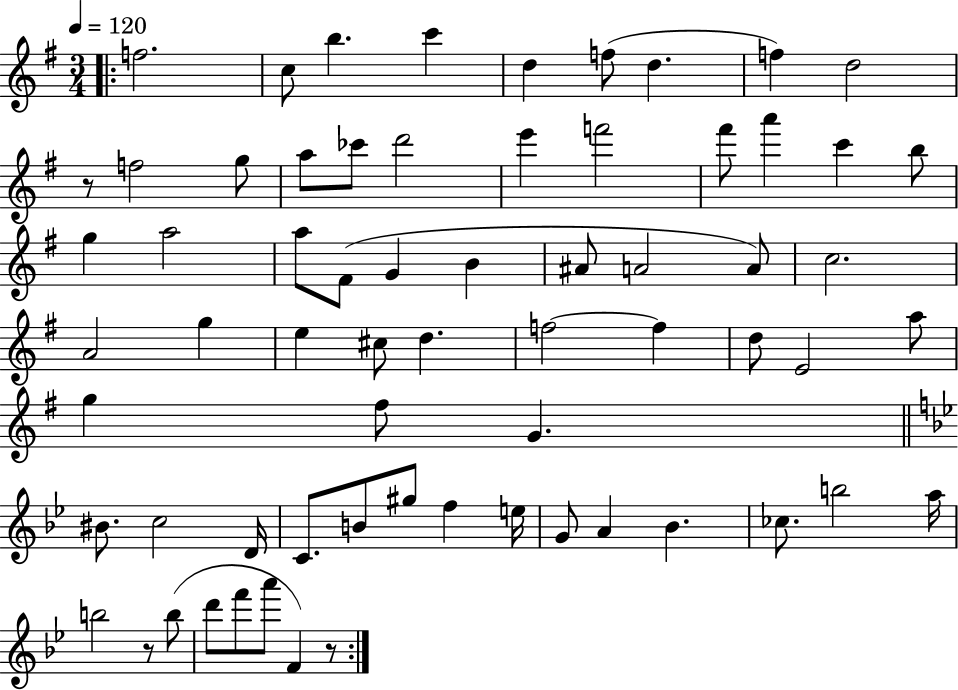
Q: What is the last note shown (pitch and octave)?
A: F4